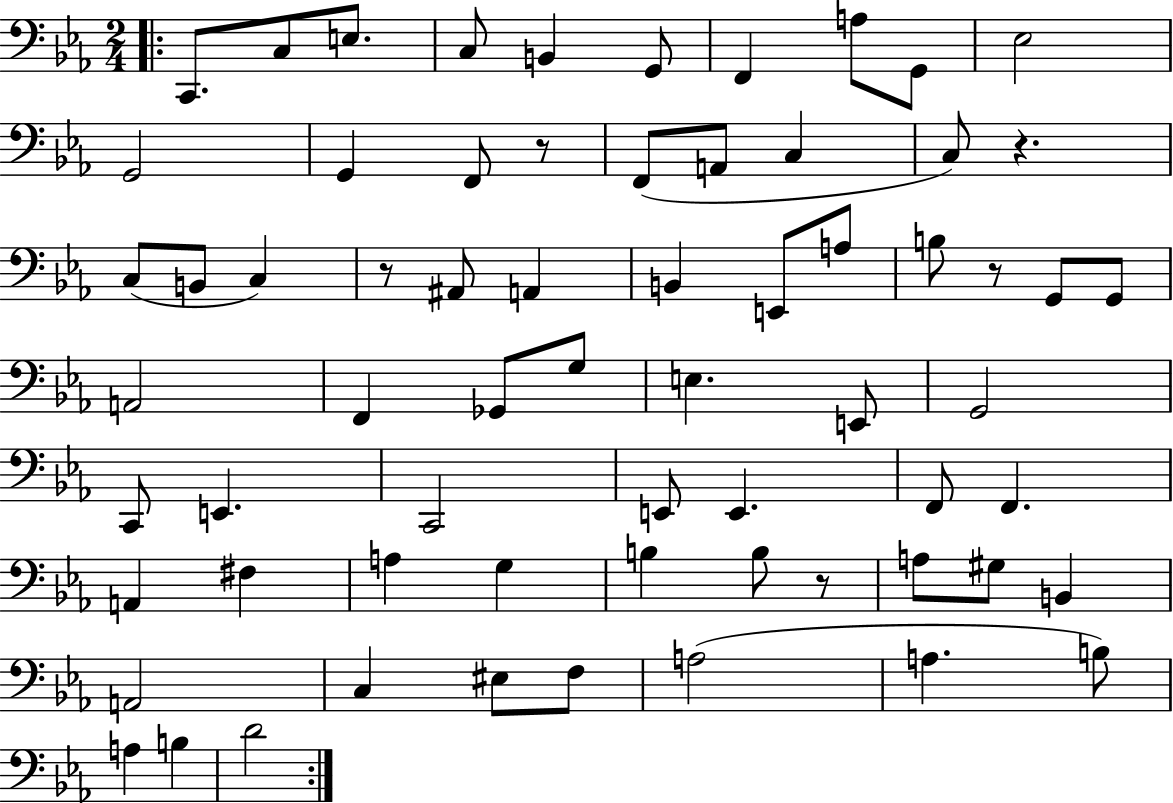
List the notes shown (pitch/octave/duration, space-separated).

C2/e. C3/e E3/e. C3/e B2/q G2/e F2/q A3/e G2/e Eb3/h G2/h G2/q F2/e R/e F2/e A2/e C3/q C3/e R/q. C3/e B2/e C3/q R/e A#2/e A2/q B2/q E2/e A3/e B3/e R/e G2/e G2/e A2/h F2/q Gb2/e G3/e E3/q. E2/e G2/h C2/e E2/q. C2/h E2/e E2/q. F2/e F2/q. A2/q F#3/q A3/q G3/q B3/q B3/e R/e A3/e G#3/e B2/q A2/h C3/q E#3/e F3/e A3/h A3/q. B3/e A3/q B3/q D4/h